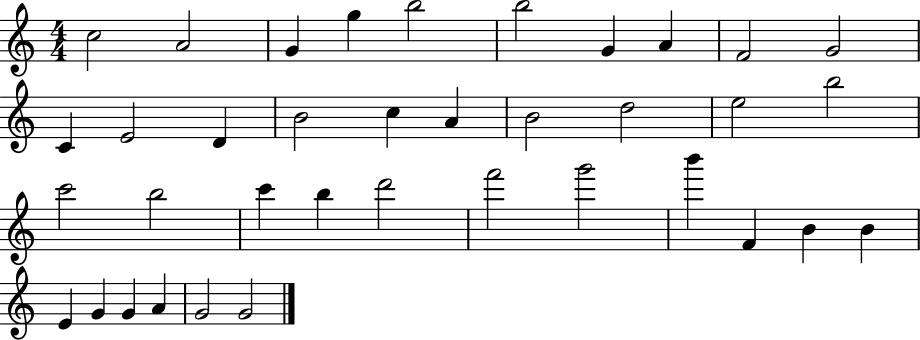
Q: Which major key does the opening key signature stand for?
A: C major